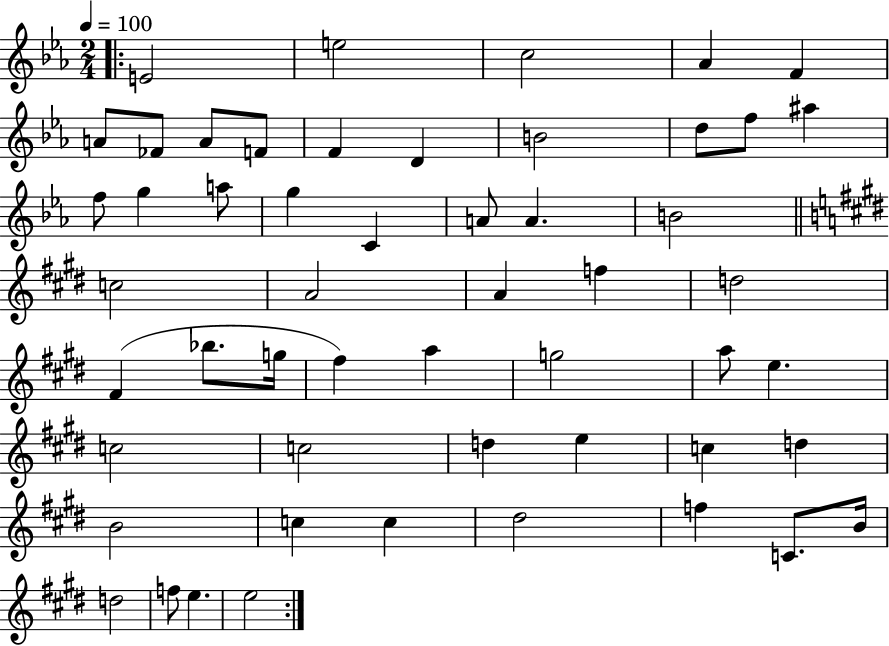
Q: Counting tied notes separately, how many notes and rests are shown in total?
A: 53